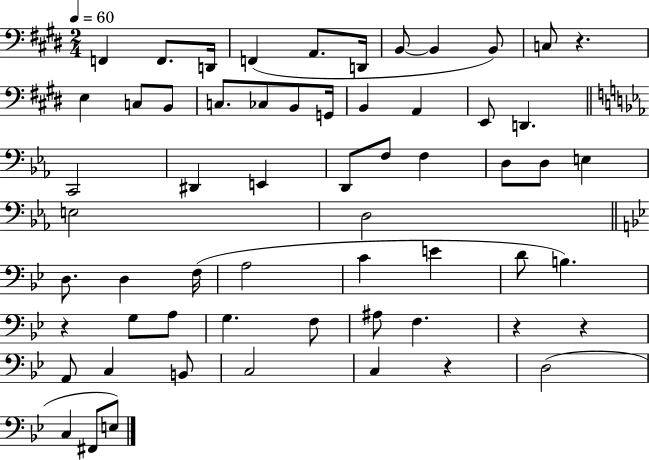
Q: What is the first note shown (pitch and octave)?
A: F2